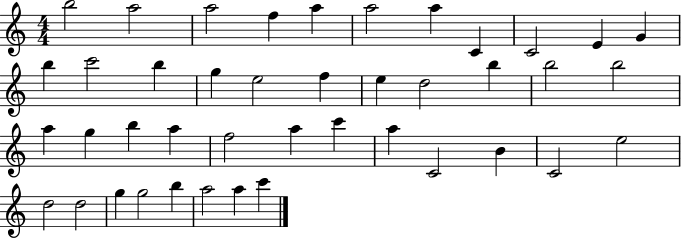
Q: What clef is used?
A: treble